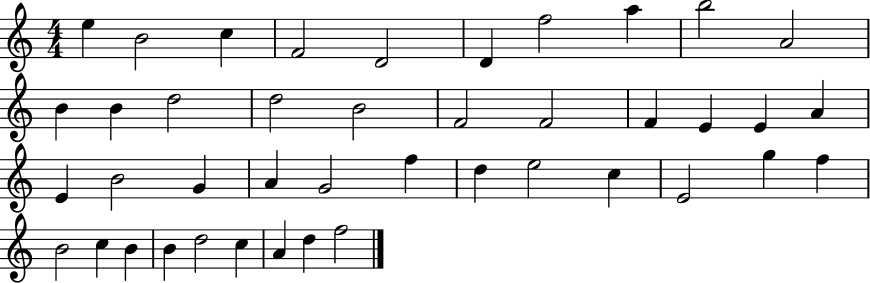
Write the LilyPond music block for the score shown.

{
  \clef treble
  \numericTimeSignature
  \time 4/4
  \key c \major
  e''4 b'2 c''4 | f'2 d'2 | d'4 f''2 a''4 | b''2 a'2 | \break b'4 b'4 d''2 | d''2 b'2 | f'2 f'2 | f'4 e'4 e'4 a'4 | \break e'4 b'2 g'4 | a'4 g'2 f''4 | d''4 e''2 c''4 | e'2 g''4 f''4 | \break b'2 c''4 b'4 | b'4 d''2 c''4 | a'4 d''4 f''2 | \bar "|."
}